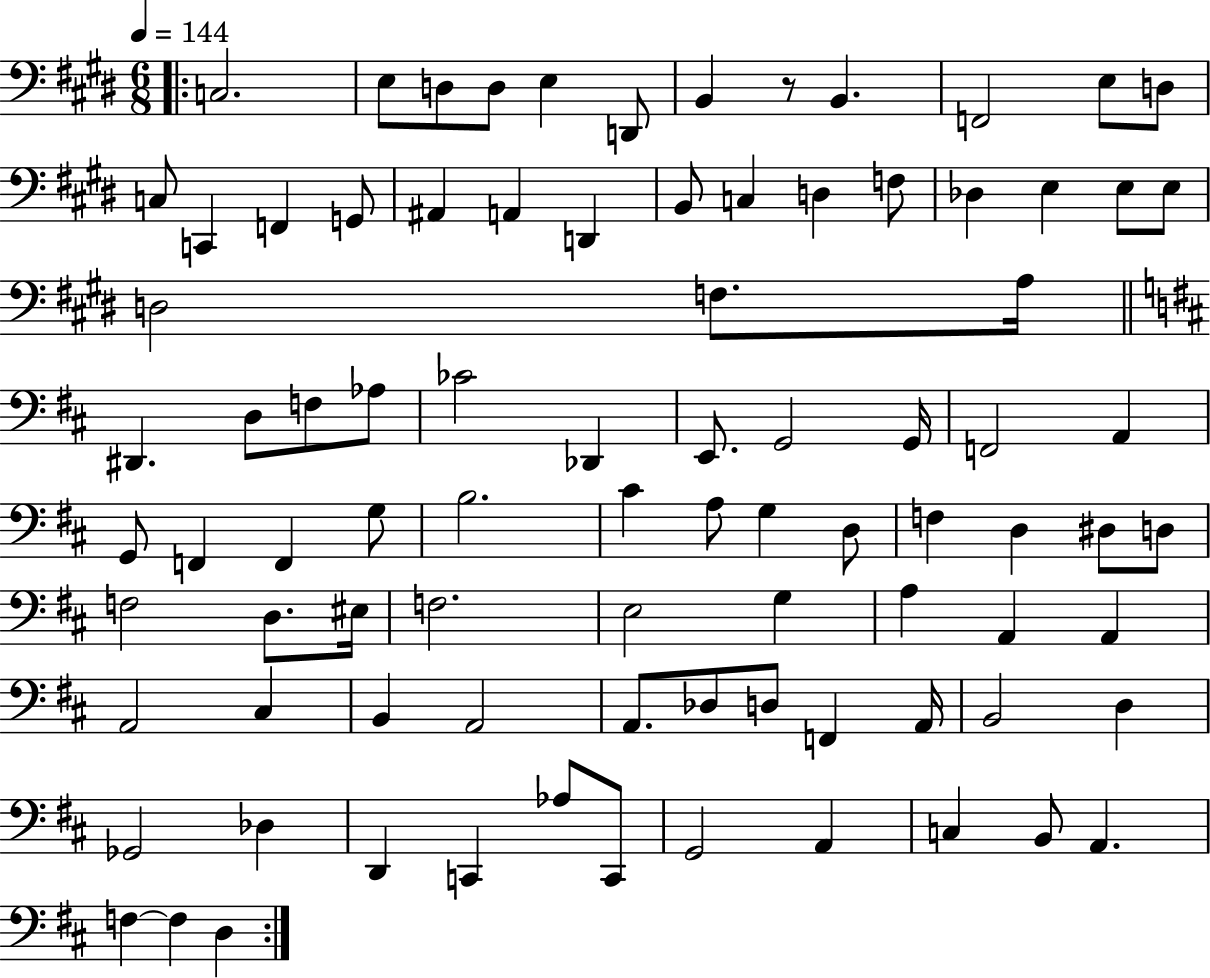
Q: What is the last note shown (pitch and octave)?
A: D3